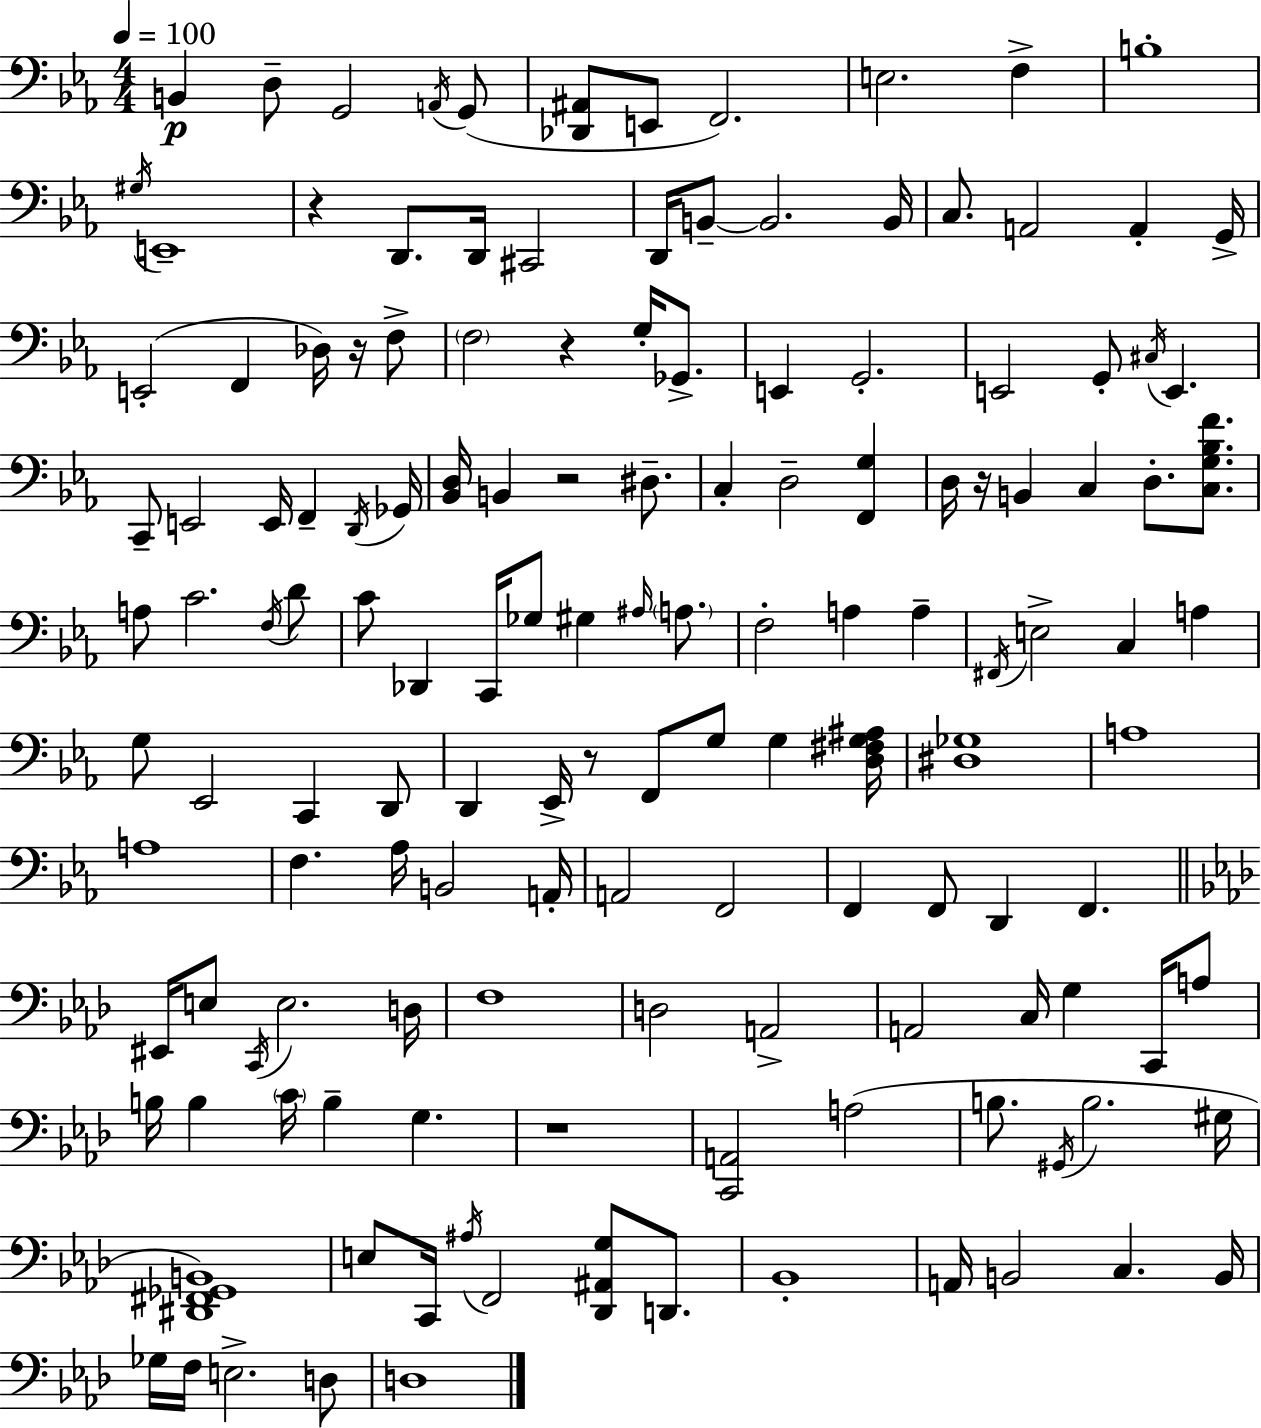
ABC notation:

X:1
T:
M:4/4
L:1/8
Q:1/4=100
K:Eb clef=bass
!p!=B,,2 !tenuto!D, G,,4 {/=A,,/2} (G,, | [_D,,^A,,] =E,, F,,6) | =E,6 !accent!F,2 | .=B,8 |
{/^G,/2} !tenuto!=E,,8 | z2 D,,3/2 D,,/2 ^C,,4 | D,,/2 !tenuto!=B,,- =B,,6 =B,,/2 | C,3/2 =A,,4 .=A,,2 !accent!G,,/2 |
(.=E,,4 F,,2 _D,/2) z/2 !accent!F, | F,4 z2 .G,/2 !accent!_G,,3/2 | =E,,2 .G,,6 | =E,,4 .G,, {/^C,/2} =E,,3 |
!tenuto!C,, =E,,4 =E,,/2 !tenuto!F,,2 {/D,,/2} _G,,/2 | [B,,D,]/2 =B,,2 z4 !tenuto!^D,3/2 | .C,2 !tenuto!D,4 [F,,G,]2 | D,/2 z/2 =B,,2 C,2 .D,3/2 [C,G,_B,F]3/2 |
=A, C6 {/F,/2} D | C _D,,2 C,,/2 _G, ^G,2 {^A,/2} =A,3/2 | .F,4 =A,2 !tenuto!=A,2 | {/^F,,/2} !accent!=E,4 C,2 =A,2 |
G, E,,4 C,,2 D,, | D,,2 !accent!E,,/2 z F,, G, G,2 [D,^F,G,^A,]/2 | [^D,_G,]8 | =A,8 |
=A,8 | F,3 A,/2 =B,,4 .=A,,/2 | =A,,4 F,,4 | F,,2 F,, D,,2 F,,3 ||
K:Fm clef=bass
^E,,/2 =E, {/C,,/2} =E,6 =D,/2 | F,8 | =D,4 !accent!=A,,4 | =A,,4 C,/2 G,2 C,,/2 =A, |
=B,/2 =B,2 C/2 !tenuto!=B,2 G,3 | z8 | [C,,=A,,]4 (=A,4 | =B,3/2 {/^G,,/2} =B,6 ^G,/2 |
[^D,,^F,,_G,,=B,,]8) | =E, C,,/2 {/^A,/2} F,,4 [D,,^A,,G,] =D,,3/2 | .B,,8 | =A,,/2 =B,,4 C,3 =B,,/2 |
_G,/2 F,/2 !accent!=E,6 =D, | =D,8 |]